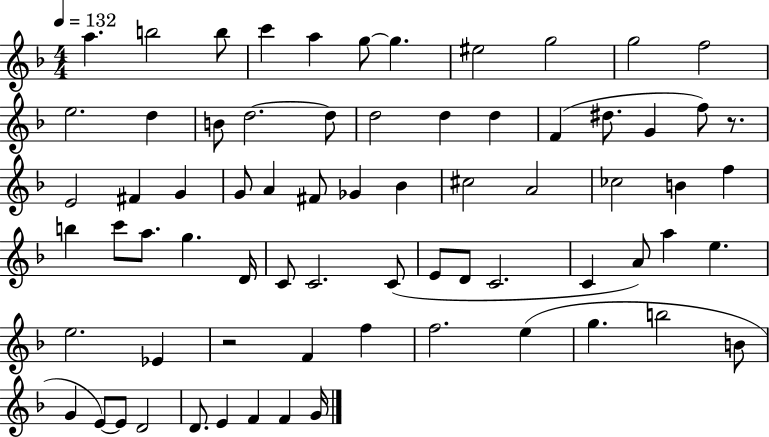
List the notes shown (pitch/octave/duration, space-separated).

A5/q. B5/h B5/e C6/q A5/q G5/e G5/q. E#5/h G5/h G5/h F5/h E5/h. D5/q B4/e D5/h. D5/e D5/h D5/q D5/q F4/q D#5/e. G4/q F5/e R/e. E4/h F#4/q G4/q G4/e A4/q F#4/e Gb4/q Bb4/q C#5/h A4/h Cb5/h B4/q F5/q B5/q C6/e A5/e. G5/q. D4/s C4/e C4/h. C4/e E4/e D4/e C4/h. C4/q A4/e A5/q E5/q. E5/h. Eb4/q R/h F4/q F5/q F5/h. E5/q G5/q. B5/h B4/e G4/q E4/e E4/e D4/h D4/e. E4/q F4/q F4/q G4/s